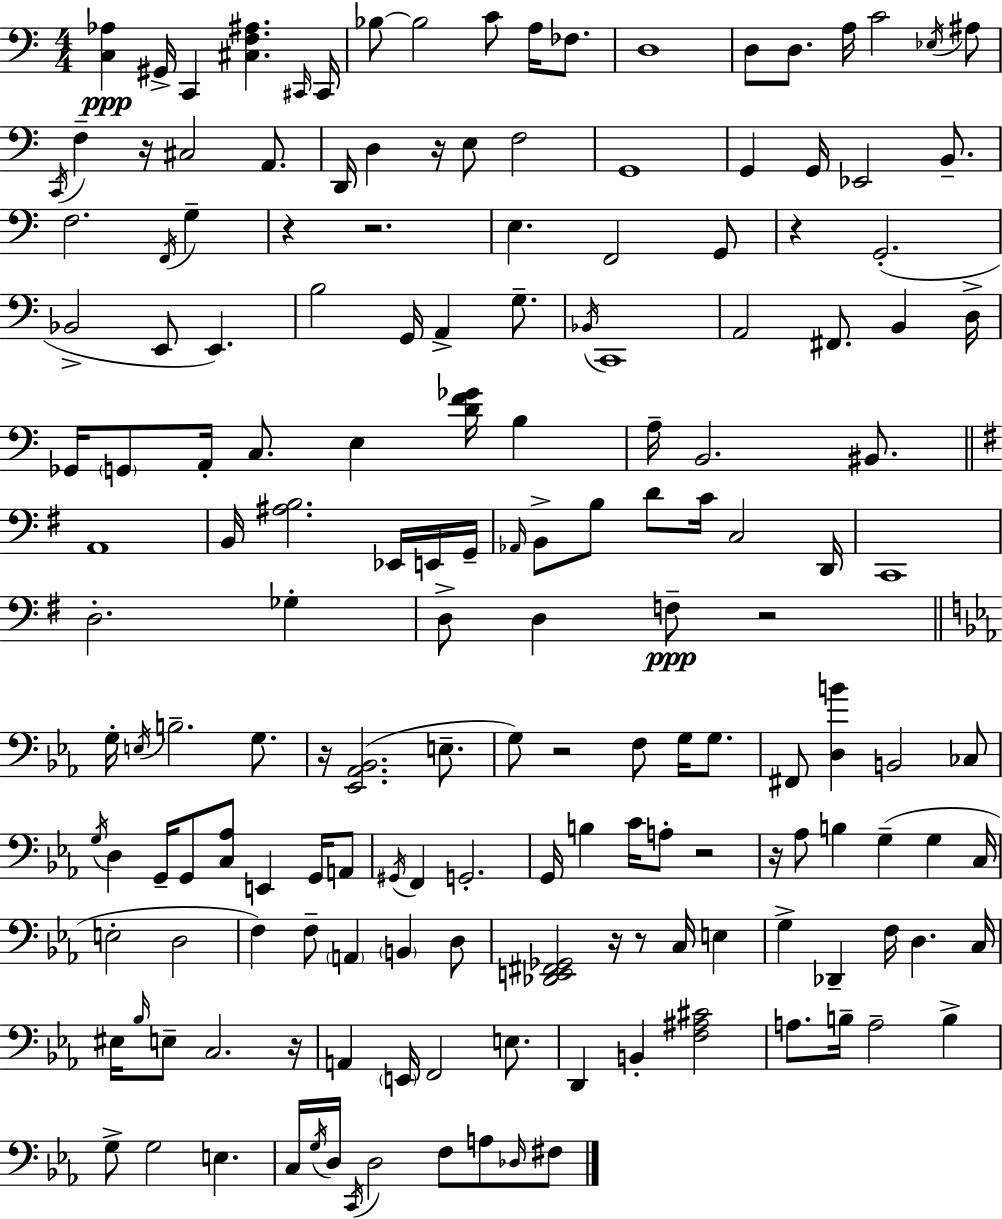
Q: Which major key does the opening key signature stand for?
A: C major